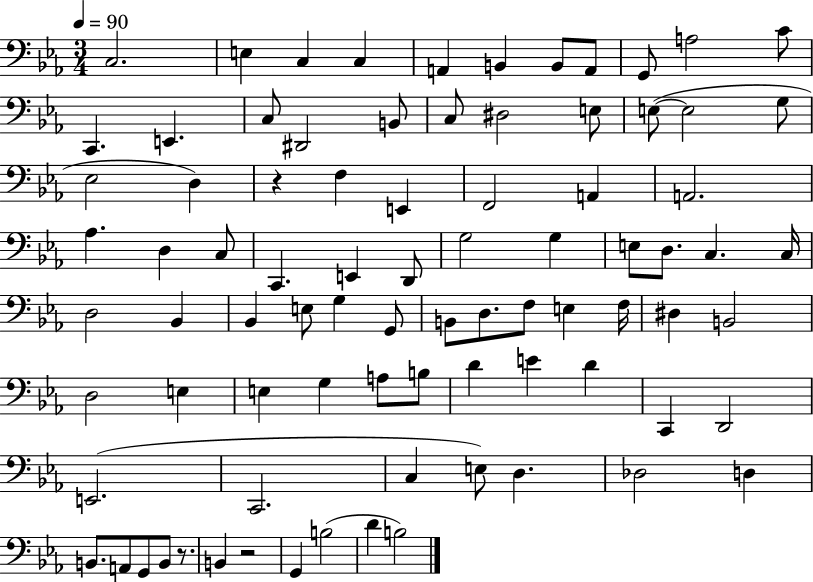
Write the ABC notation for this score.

X:1
T:
M:3/4
L:1/8
Q:1/4=90
K:Eb clef=bass
C,6 | =E,2 C,2 C,2 | =A,,2 =B,,2 =B,, =A,, | G,, =A,4 C |
C,,3 =E,,3 | C, ^D,,4 =B,, | C, ^D,4 =E, | (=E,- =E,4 G, |
E,4 D,2) | z2 F,2 =E,,2 | F,,4 =A,,2 | =A,,6 |
A,3 D,2 C, | C,,3 =E,,2 D,, | G,4 G,2 | =E, D,3/2 C,3 C,/2 |
D,4 B,,2 | B,,2 =E, G,2 G,, | =B,, D,3/2 F, =E,2 F,/2 | ^D,2 =B,,4 |
D,4 =E,2 | =E,2 G,2 =A, =B, | D2 =E2 D2 | C,,2 D,,4 |
(=E,,6 | C,,6 | C,2 =E,) D,3 | _D,4 =D,2 |
=B,,3/2 =A,, G,, =B,, z3/2 | =B,,2 z4 | G,,2 (=B,4 | D2 =B,4) |]